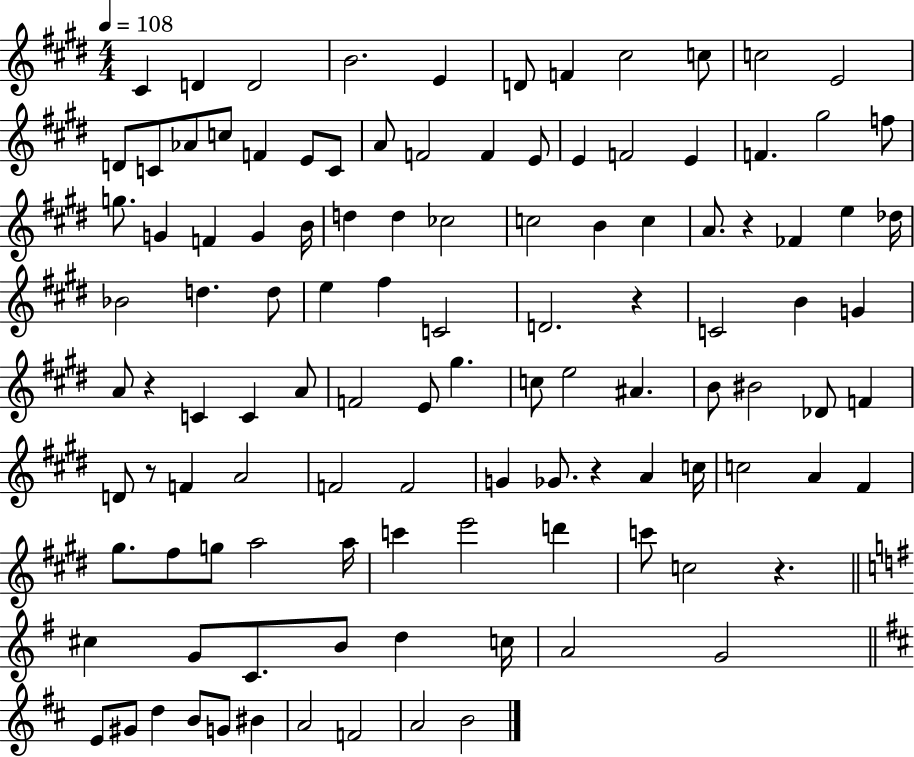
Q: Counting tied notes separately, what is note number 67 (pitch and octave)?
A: F4